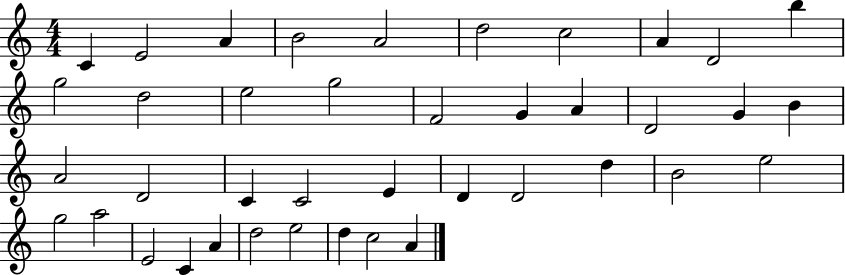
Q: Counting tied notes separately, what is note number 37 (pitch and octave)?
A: E5